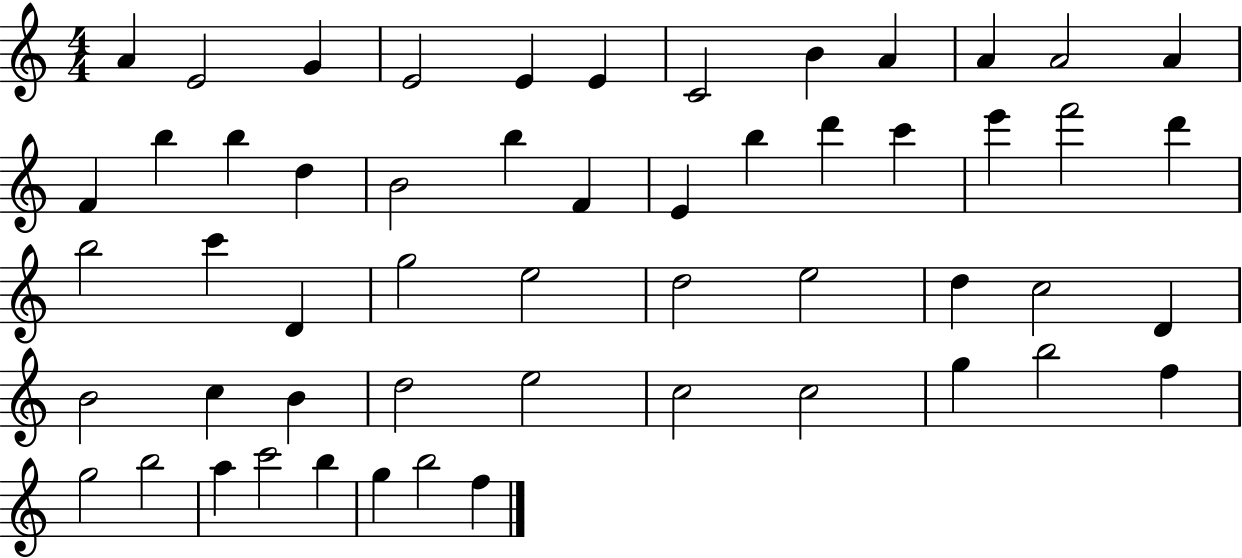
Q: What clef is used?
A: treble